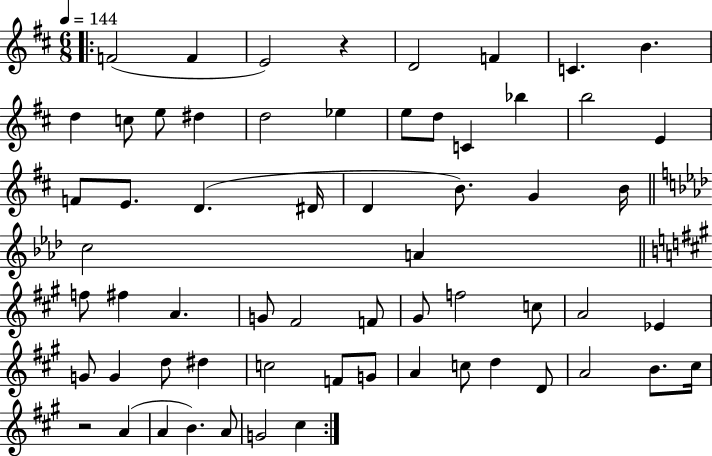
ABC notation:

X:1
T:
M:6/8
L:1/8
Q:1/4=144
K:D
|: (=F4 =F2 | E4) z2 | D4 =F2 | =C3 B3 |
d2 =c e ^d2 | d4 _e2 | e d =C2 _b2 | b4 E2 |
=F E3/2 (D3 ^D/2 | D2 B3/2) G2 B/2 ||
K:Fm
c4 =A2 ||
K:A
=f ^f2 A3 | =G F4 =F | G =f4 =c | A4 _E2 |
=G =G2 d ^d2 | =c4 =F =G | A2 =c d2 D | A4 B3/2 c/2 |
z4 (A2 | A2 B3) A | =G4 c2 :|